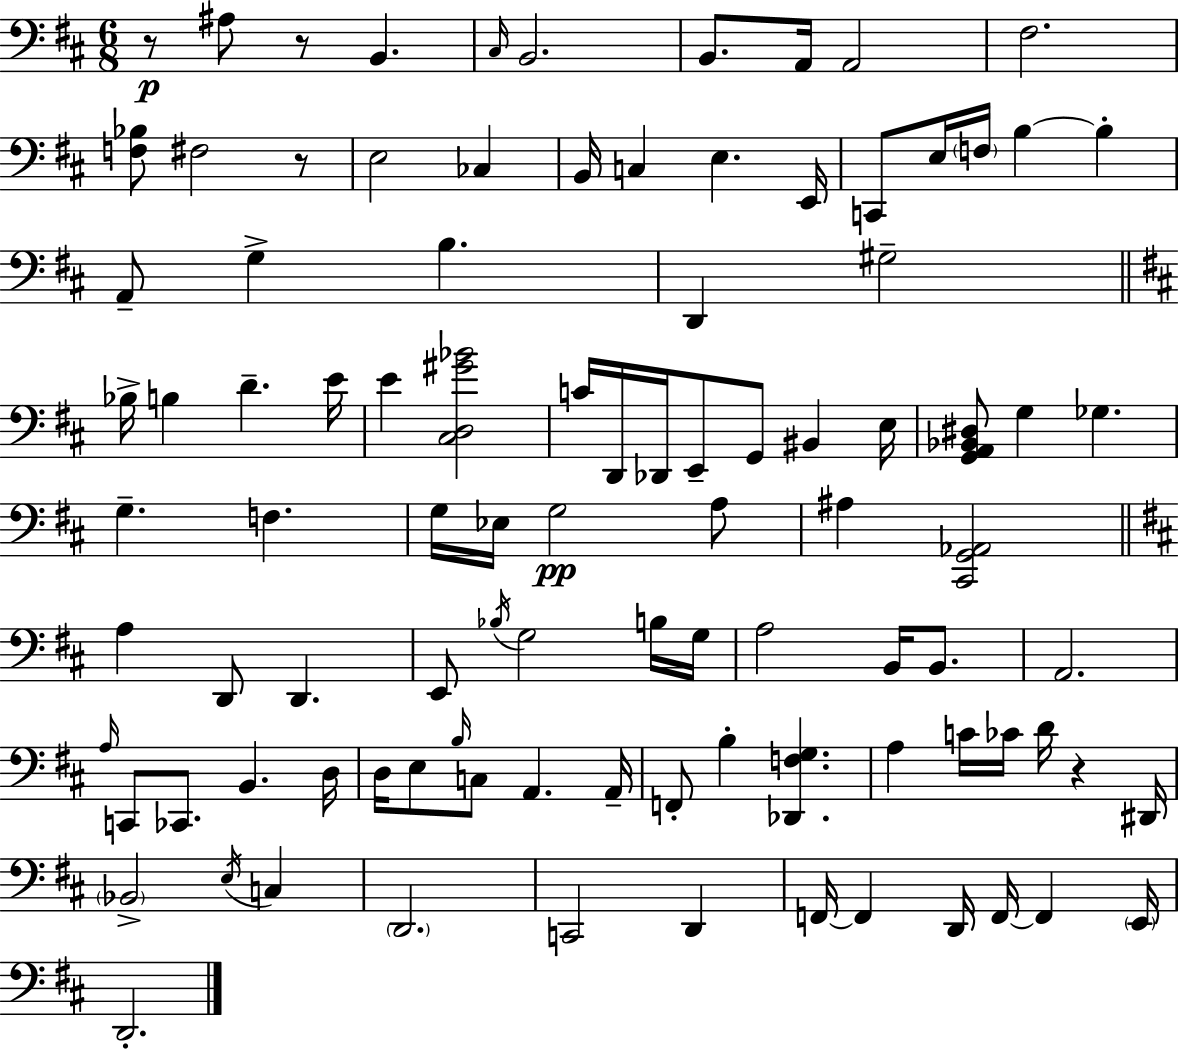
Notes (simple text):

R/e A#3/e R/e B2/q. {C#3/s} B2/h. B2/e. A2/s A2/h F#3/h. [F3,Bb3]/e F#3/h R/e E3/h Cb3/q B2/s C3/q E3/q. E2/s C2/e E3/s F3/s B3/q B3/q A2/e G3/q B3/q. D2/q G#3/h Bb3/s B3/q D4/q. E4/s E4/q [C#3,D3,G#4,Bb4]/h C4/s D2/s Db2/s E2/e G2/e B#2/q E3/s [G2,A2,Bb2,D#3]/e G3/q Gb3/q. G3/q. F3/q. G3/s Eb3/s G3/h A3/e A#3/q [C#2,G2,Ab2]/h A3/q D2/e D2/q. E2/e {Bb3/s} G3/h B3/s G3/s A3/h B2/s B2/e. A2/h. {A3/s} C2/e Cb2/e. B2/q. D3/s D3/s E3/e {B3/s} C3/e A2/q. A2/s F2/e B3/q [Db2,F3,G3]/q. A3/q C4/s Cb4/s D4/s R/q D#2/s Bb2/h {E3/s} C3/q D2/h. C2/h D2/q F2/s F2/q D2/s F2/s F2/q E2/s D2/h.